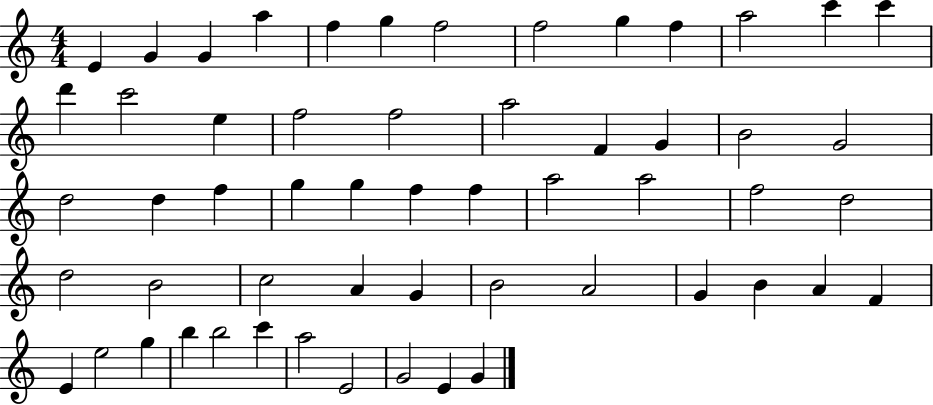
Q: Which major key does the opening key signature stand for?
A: C major